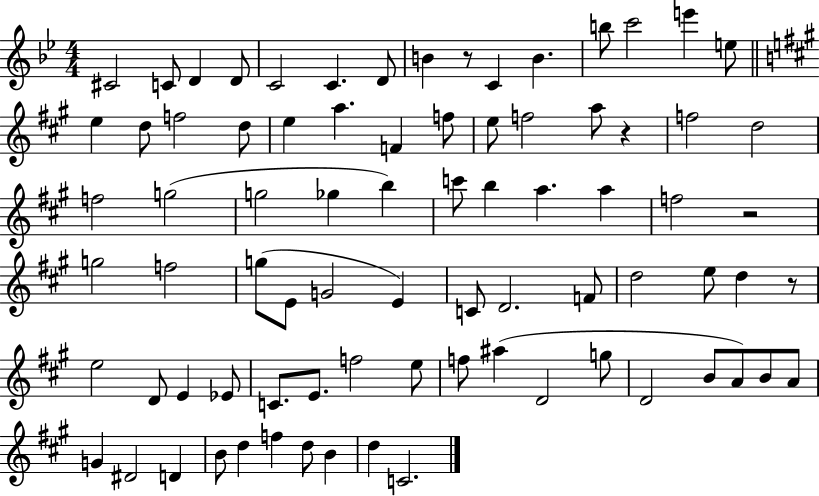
{
  \clef treble
  \numericTimeSignature
  \time 4/4
  \key bes \major
  cis'2 c'8 d'4 d'8 | c'2 c'4. d'8 | b'4 r8 c'4 b'4. | b''8 c'''2 e'''4 e''8 | \break \bar "||" \break \key a \major e''4 d''8 f''2 d''8 | e''4 a''4. f'4 f''8 | e''8 f''2 a''8 r4 | f''2 d''2 | \break f''2 g''2( | g''2 ges''4 b''4) | c'''8 b''4 a''4. a''4 | f''2 r2 | \break g''2 f''2 | g''8( e'8 g'2 e'4) | c'8 d'2. f'8 | d''2 e''8 d''4 r8 | \break e''2 d'8 e'4 ees'8 | c'8. e'8. f''2 e''8 | f''8 ais''4( d'2 g''8 | d'2 b'8 a'8) b'8 a'8 | \break g'4 dis'2 d'4 | b'8 d''4 f''4 d''8 b'4 | d''4 c'2. | \bar "|."
}